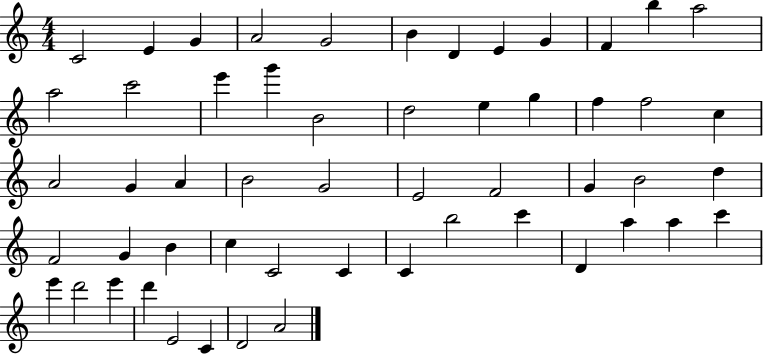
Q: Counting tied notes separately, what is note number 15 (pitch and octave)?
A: E6